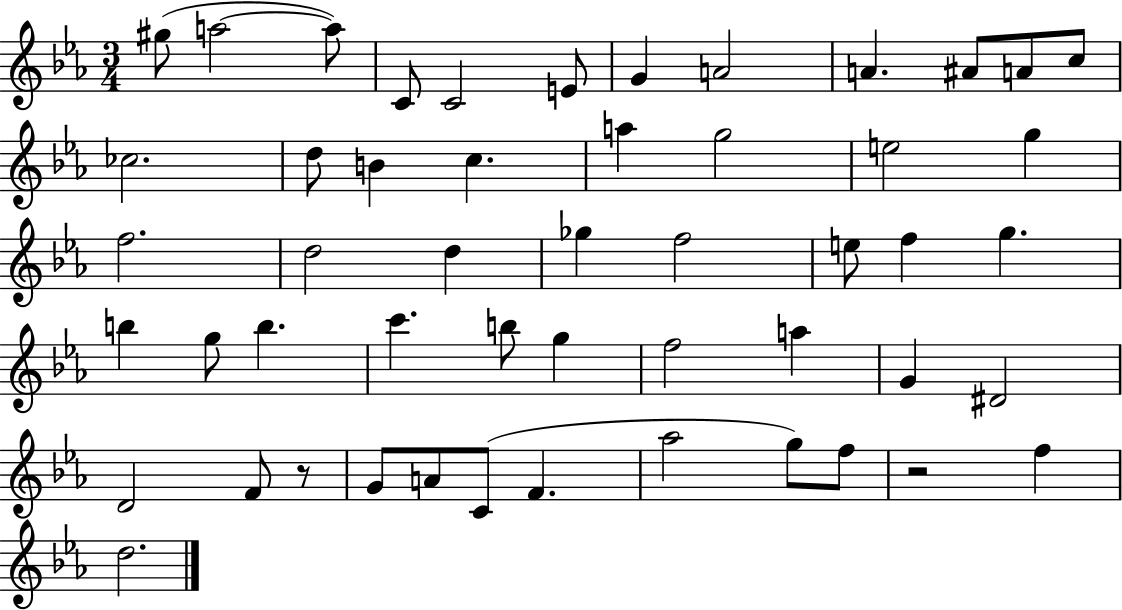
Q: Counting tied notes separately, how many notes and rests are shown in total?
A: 51